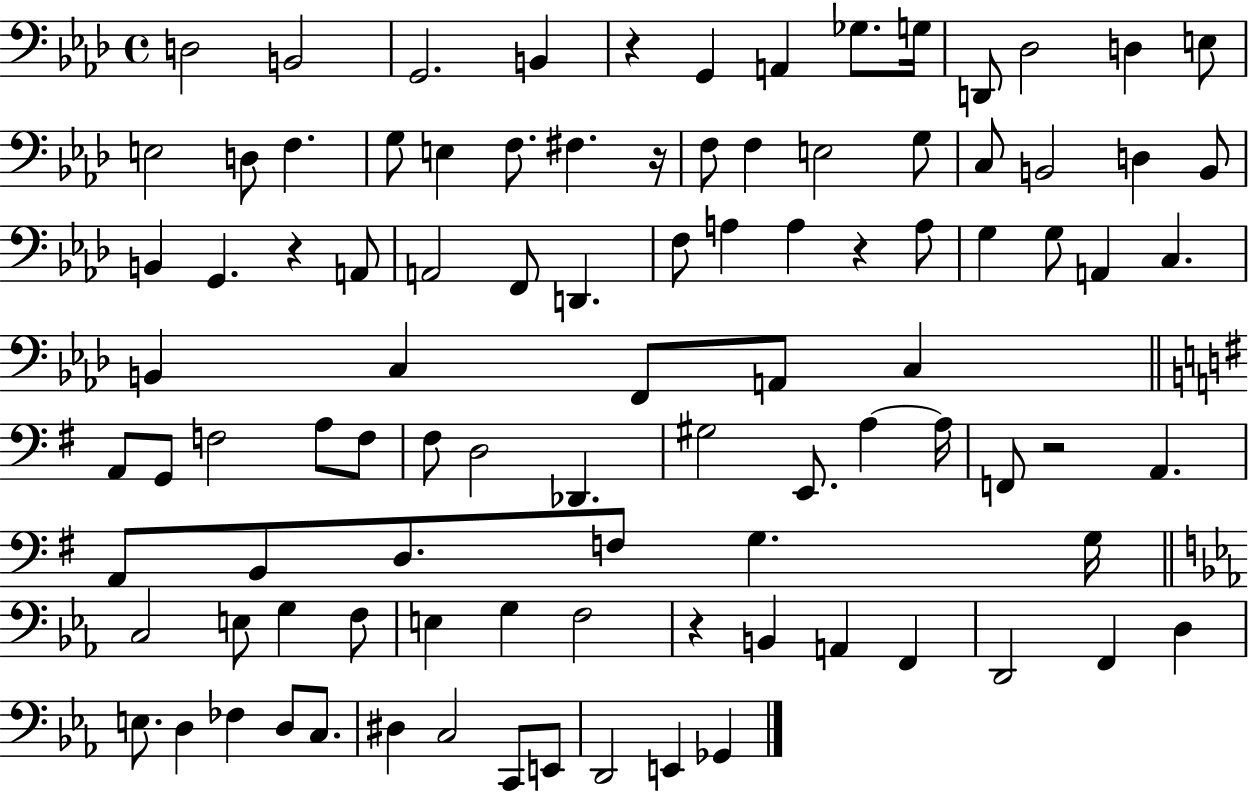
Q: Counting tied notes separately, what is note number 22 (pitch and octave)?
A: E3